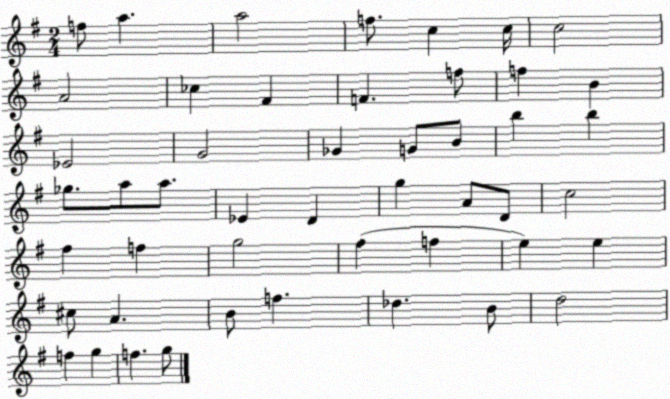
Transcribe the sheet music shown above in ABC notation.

X:1
T:
M:2/4
L:1/8
K:G
=f a3 | a4 | =f3/2 c2 c/2 | c4 |
A4 | _c2 F2 | =F3 =f | =f2 B2 |
_E4 | G4 | _G2 =G B | b2 b2 |
_g3/2 a a3/2 | _E2 D2 | g2 A D | c4 |
f2 =f2 | g4 | (f2 =f2 | e2) e2 |
^c A3 | B =f3 | _d3 B | d4 |
=f2 g2 | =f3 g |]